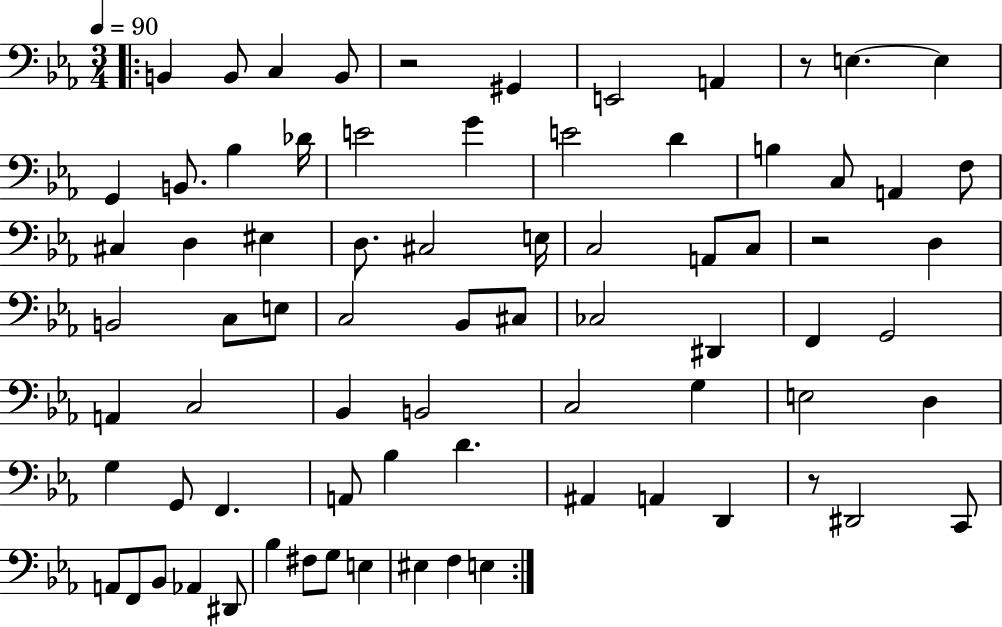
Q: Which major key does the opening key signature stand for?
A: Eb major